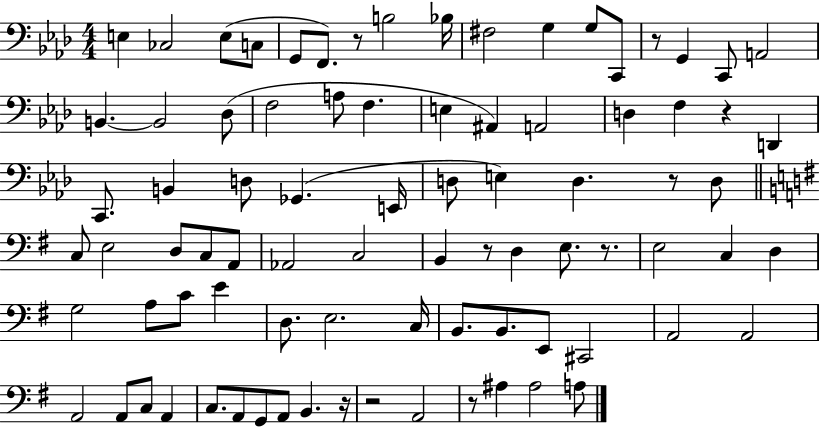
{
  \clef bass
  \numericTimeSignature
  \time 4/4
  \key aes \major
  e4 ces2 e8( c8 | g,8 f,8.) r8 b2 bes16 | fis2 g4 g8 c,8 | r8 g,4 c,8 a,2 | \break b,4.~ b,2 des8( | f2 a8 f4. | e4 ais,4) a,2 | d4 f4 r4 d,4 | \break c,8. b,4 d8 ges,4.( e,16 | d8 e4) d4. r8 d8 | \bar "||" \break \key g \major c8 e2 d8 c8 a,8 | aes,2 c2 | b,4 r8 d4 e8. r8. | e2 c4 d4 | \break g2 a8 c'8 e'4 | d8. e2. c16 | b,8. b,8. e,8 cis,2 | a,2 a,2 | \break a,2 a,8 c8 a,4 | c8. a,8 g,8 a,8 b,4. r16 | r2 a,2 | r8 ais4 ais2 a8 | \break \bar "|."
}